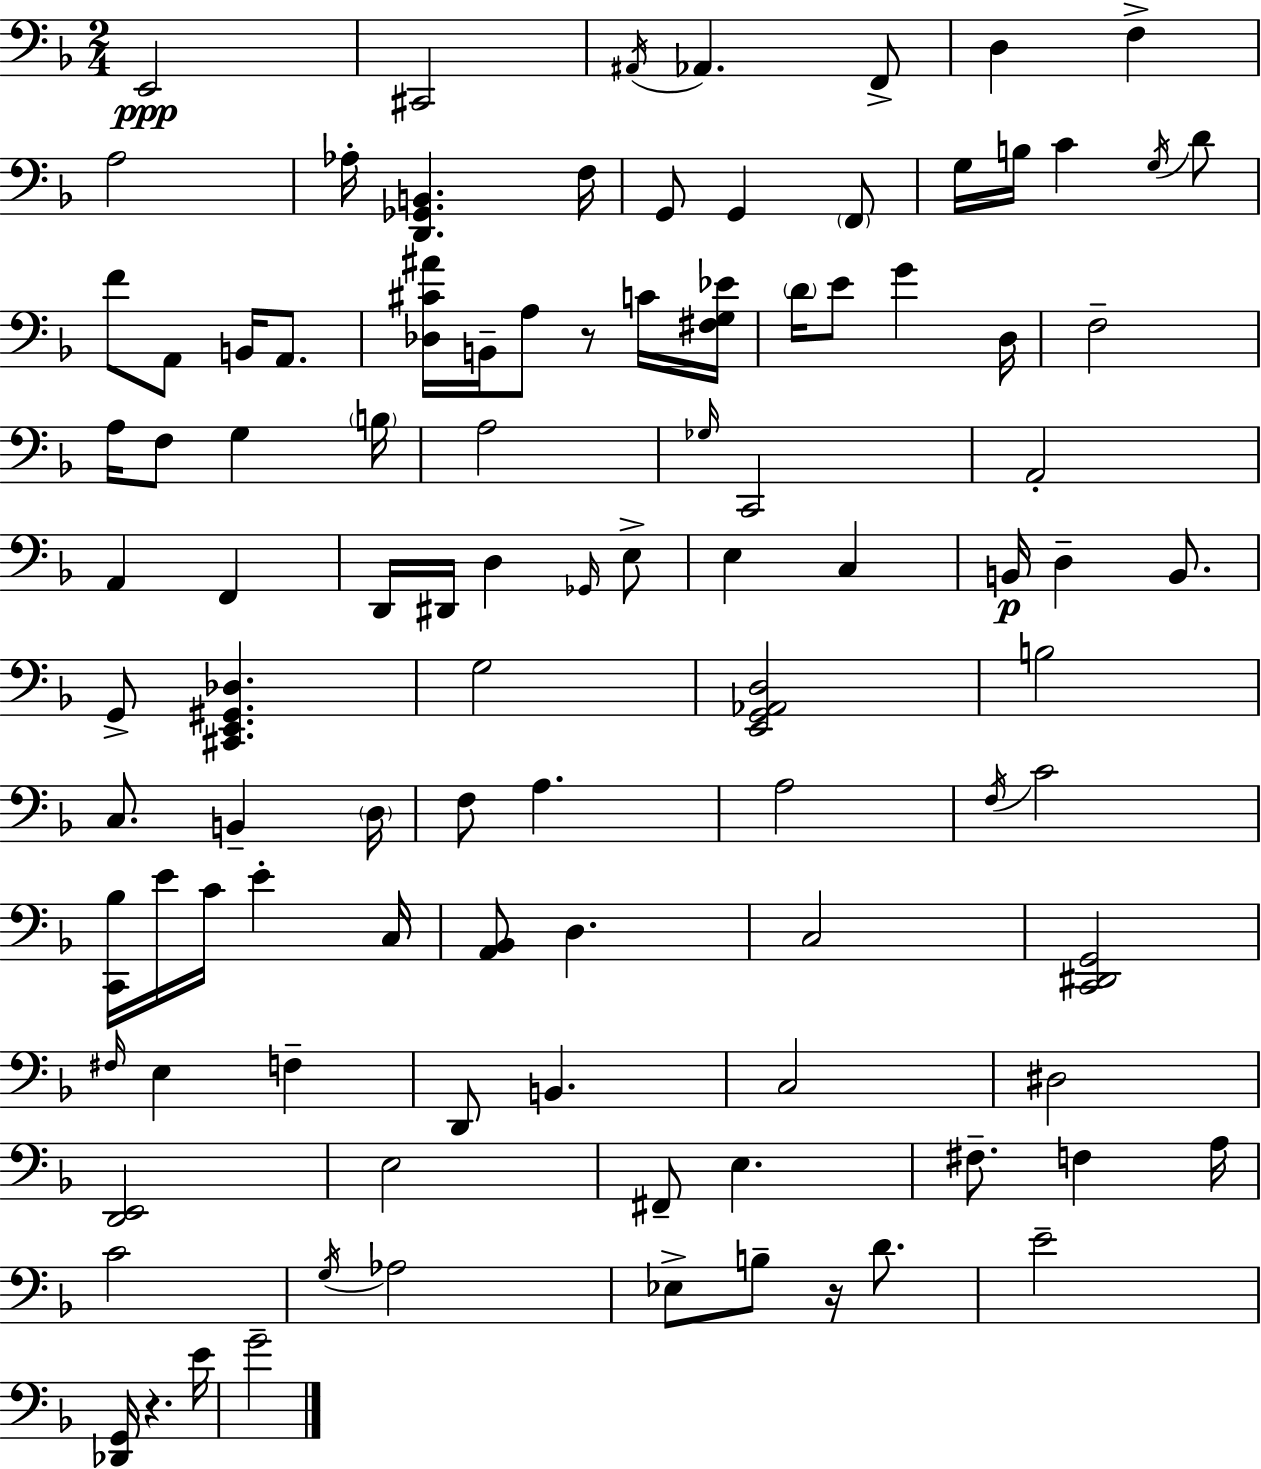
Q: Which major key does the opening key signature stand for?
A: F major